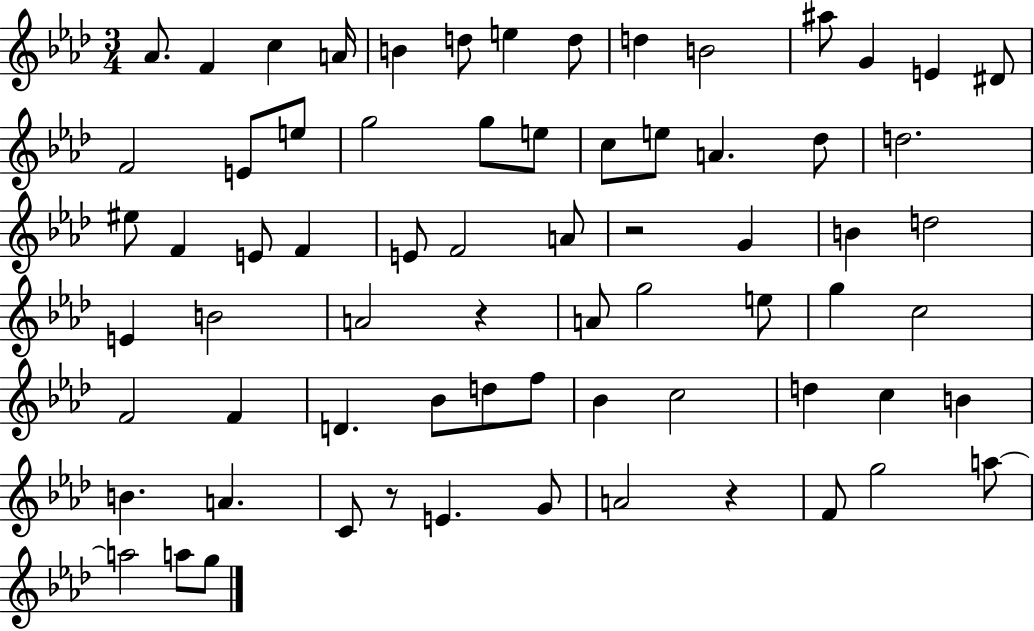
{
  \clef treble
  \numericTimeSignature
  \time 3/4
  \key aes \major
  aes'8. f'4 c''4 a'16 | b'4 d''8 e''4 d''8 | d''4 b'2 | ais''8 g'4 e'4 dis'8 | \break f'2 e'8 e''8 | g''2 g''8 e''8 | c''8 e''8 a'4. des''8 | d''2. | \break eis''8 f'4 e'8 f'4 | e'8 f'2 a'8 | r2 g'4 | b'4 d''2 | \break e'4 b'2 | a'2 r4 | a'8 g''2 e''8 | g''4 c''2 | \break f'2 f'4 | d'4. bes'8 d''8 f''8 | bes'4 c''2 | d''4 c''4 b'4 | \break b'4. a'4. | c'8 r8 e'4. g'8 | a'2 r4 | f'8 g''2 a''8~ | \break a''2 a''8 g''8 | \bar "|."
}